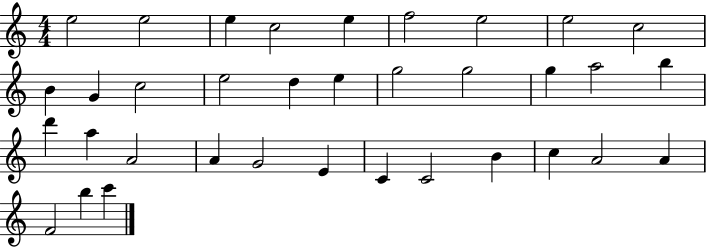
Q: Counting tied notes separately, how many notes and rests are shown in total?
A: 35